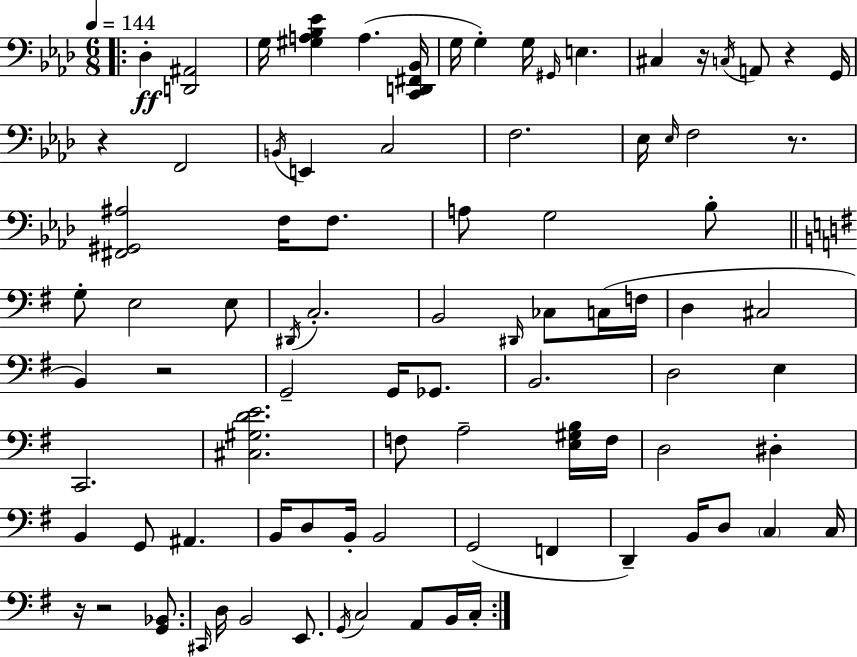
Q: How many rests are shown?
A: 7